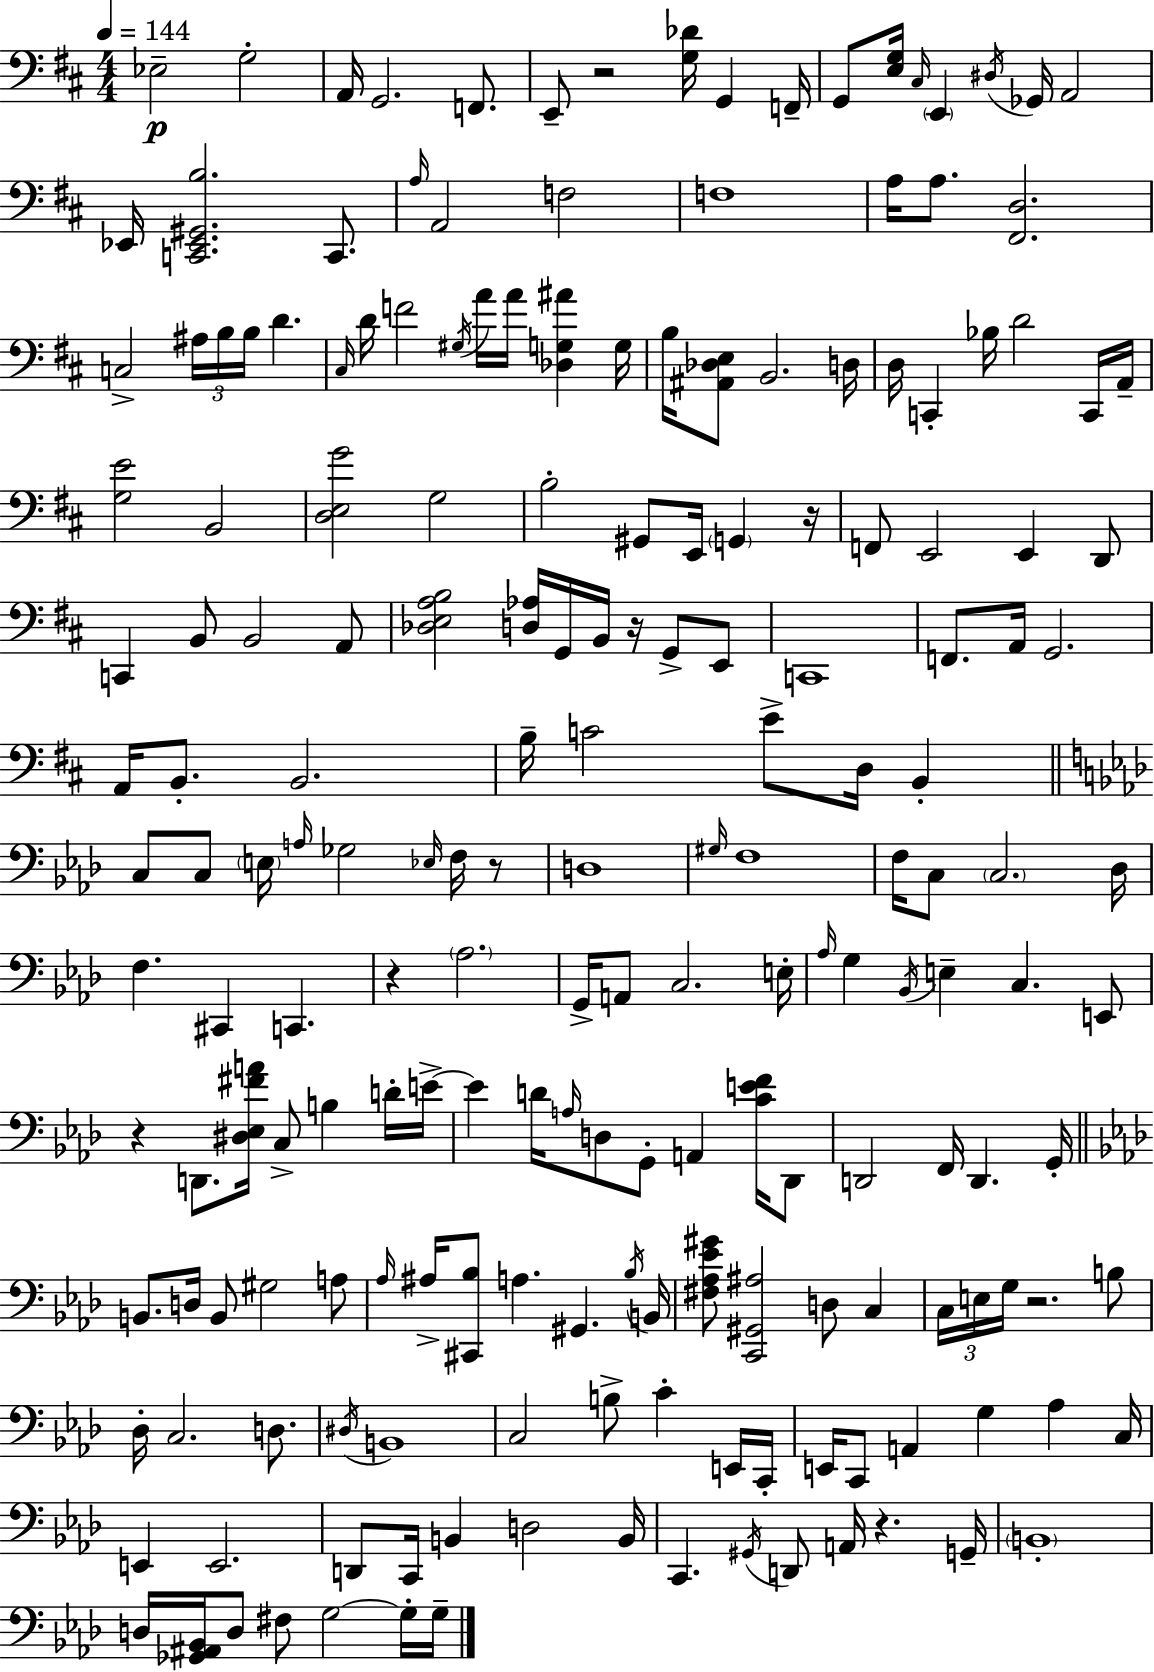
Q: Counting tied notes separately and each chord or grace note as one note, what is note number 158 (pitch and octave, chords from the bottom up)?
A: E2